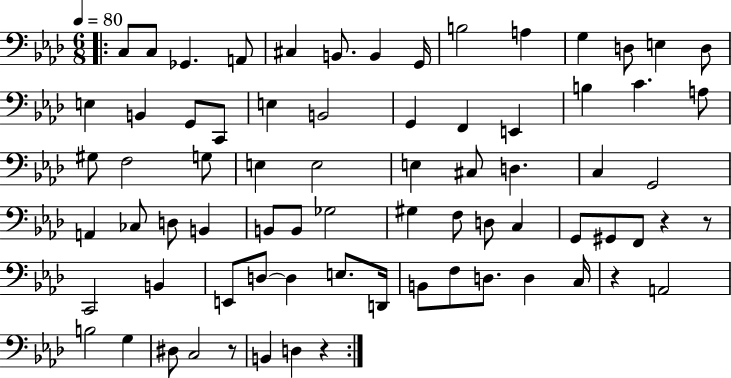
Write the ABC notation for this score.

X:1
T:
M:6/8
L:1/8
Q:1/4=80
K:Ab clef=bass
|: C, C, _G,,3 =A,, | ^C,2 =B,,3/2 =B,,2 G,,/2 | =B,4 =A,2 | G,2 =D, =E,2 =D, |
=E,2 =B,,2 G,, C,, | =E,2 =B,,4 | G,,2 F,,2 =E,,2 | =B,2 C3 =A, |
^G, F,4 =G, | =E,2 =E,4 | =E,2 ^C, =D,3 | C,2 G,,4 |
=A,,2 _C, =D, =B,,2 | =B,, =B,, _G,4 | ^G,2 F, =D, C,2 | G,, ^G,, F,, z2 z |
C,,4 =B,,2 | =E,, =D,- =D,2 =E,3/2 =D,,/2 | =B,, F, =D,3/2 =D,2 C,/2 | z2 =A,,4 |
=B,4 G,2 | ^D, C,4 z | =B,,2 =D,2 z2 :|